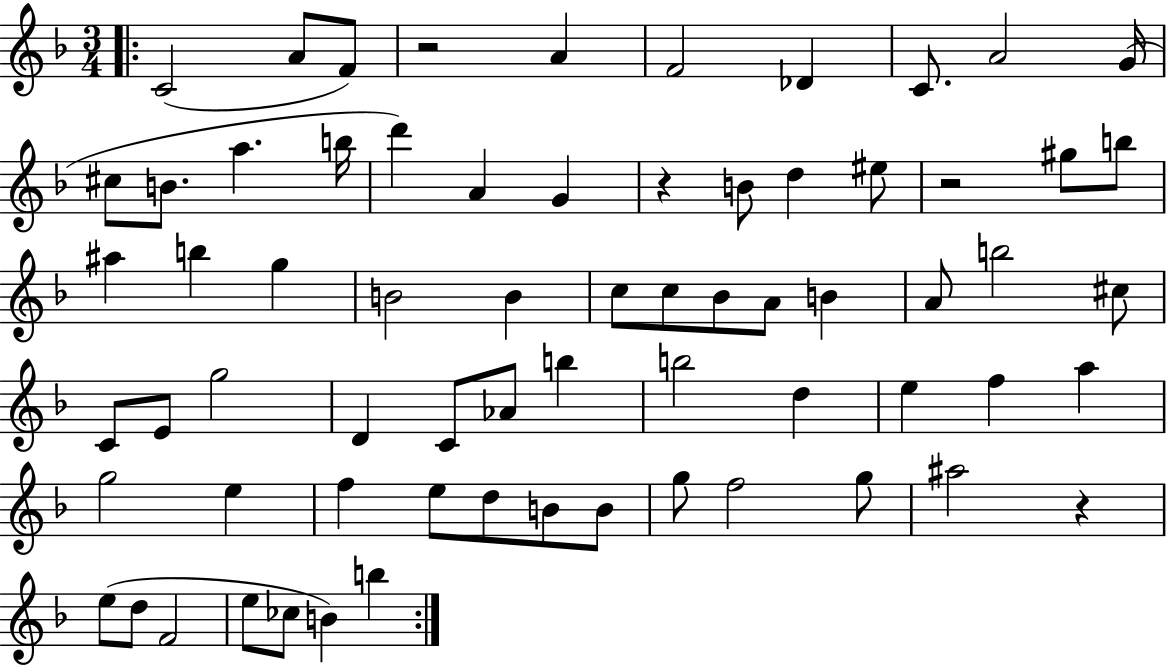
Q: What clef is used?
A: treble